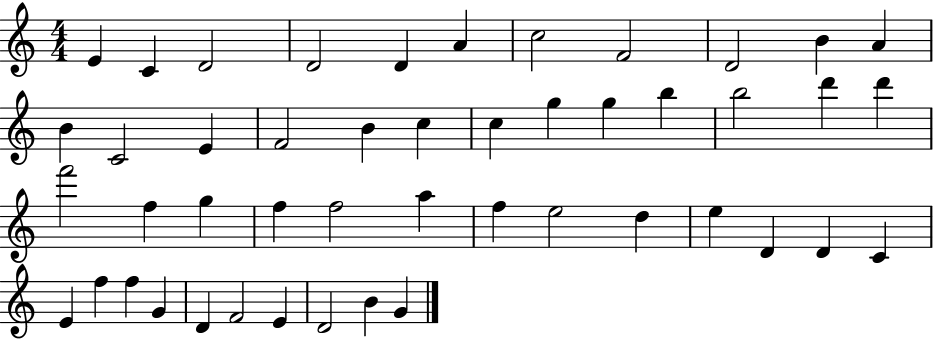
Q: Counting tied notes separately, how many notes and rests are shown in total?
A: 47